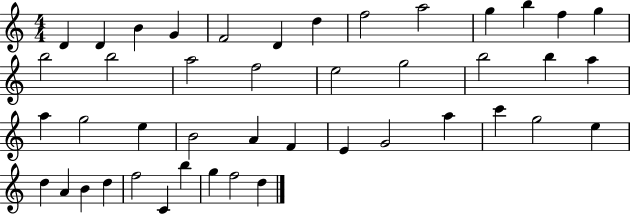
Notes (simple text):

D4/q D4/q B4/q G4/q F4/h D4/q D5/q F5/h A5/h G5/q B5/q F5/q G5/q B5/h B5/h A5/h F5/h E5/h G5/h B5/h B5/q A5/q A5/q G5/h E5/q B4/h A4/q F4/q E4/q G4/h A5/q C6/q G5/h E5/q D5/q A4/q B4/q D5/q F5/h C4/q B5/q G5/q F5/h D5/q